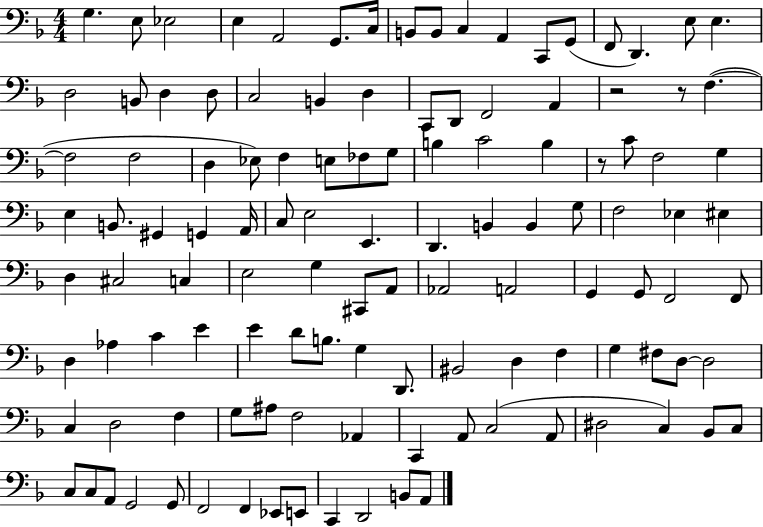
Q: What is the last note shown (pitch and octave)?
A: A2